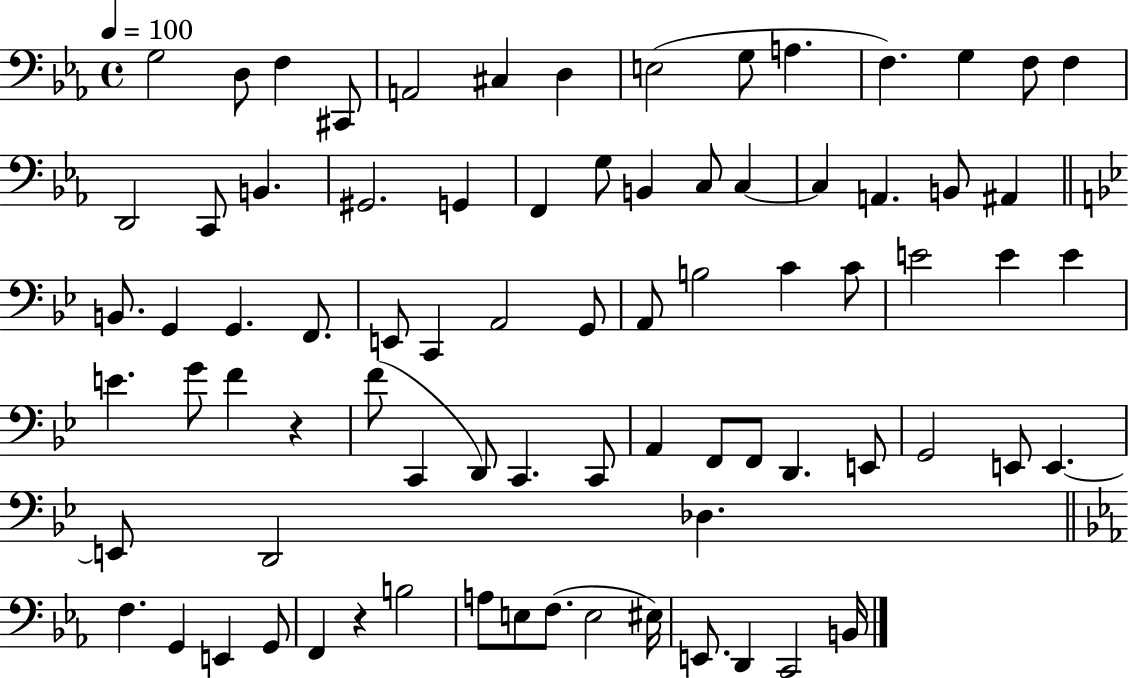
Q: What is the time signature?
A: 4/4